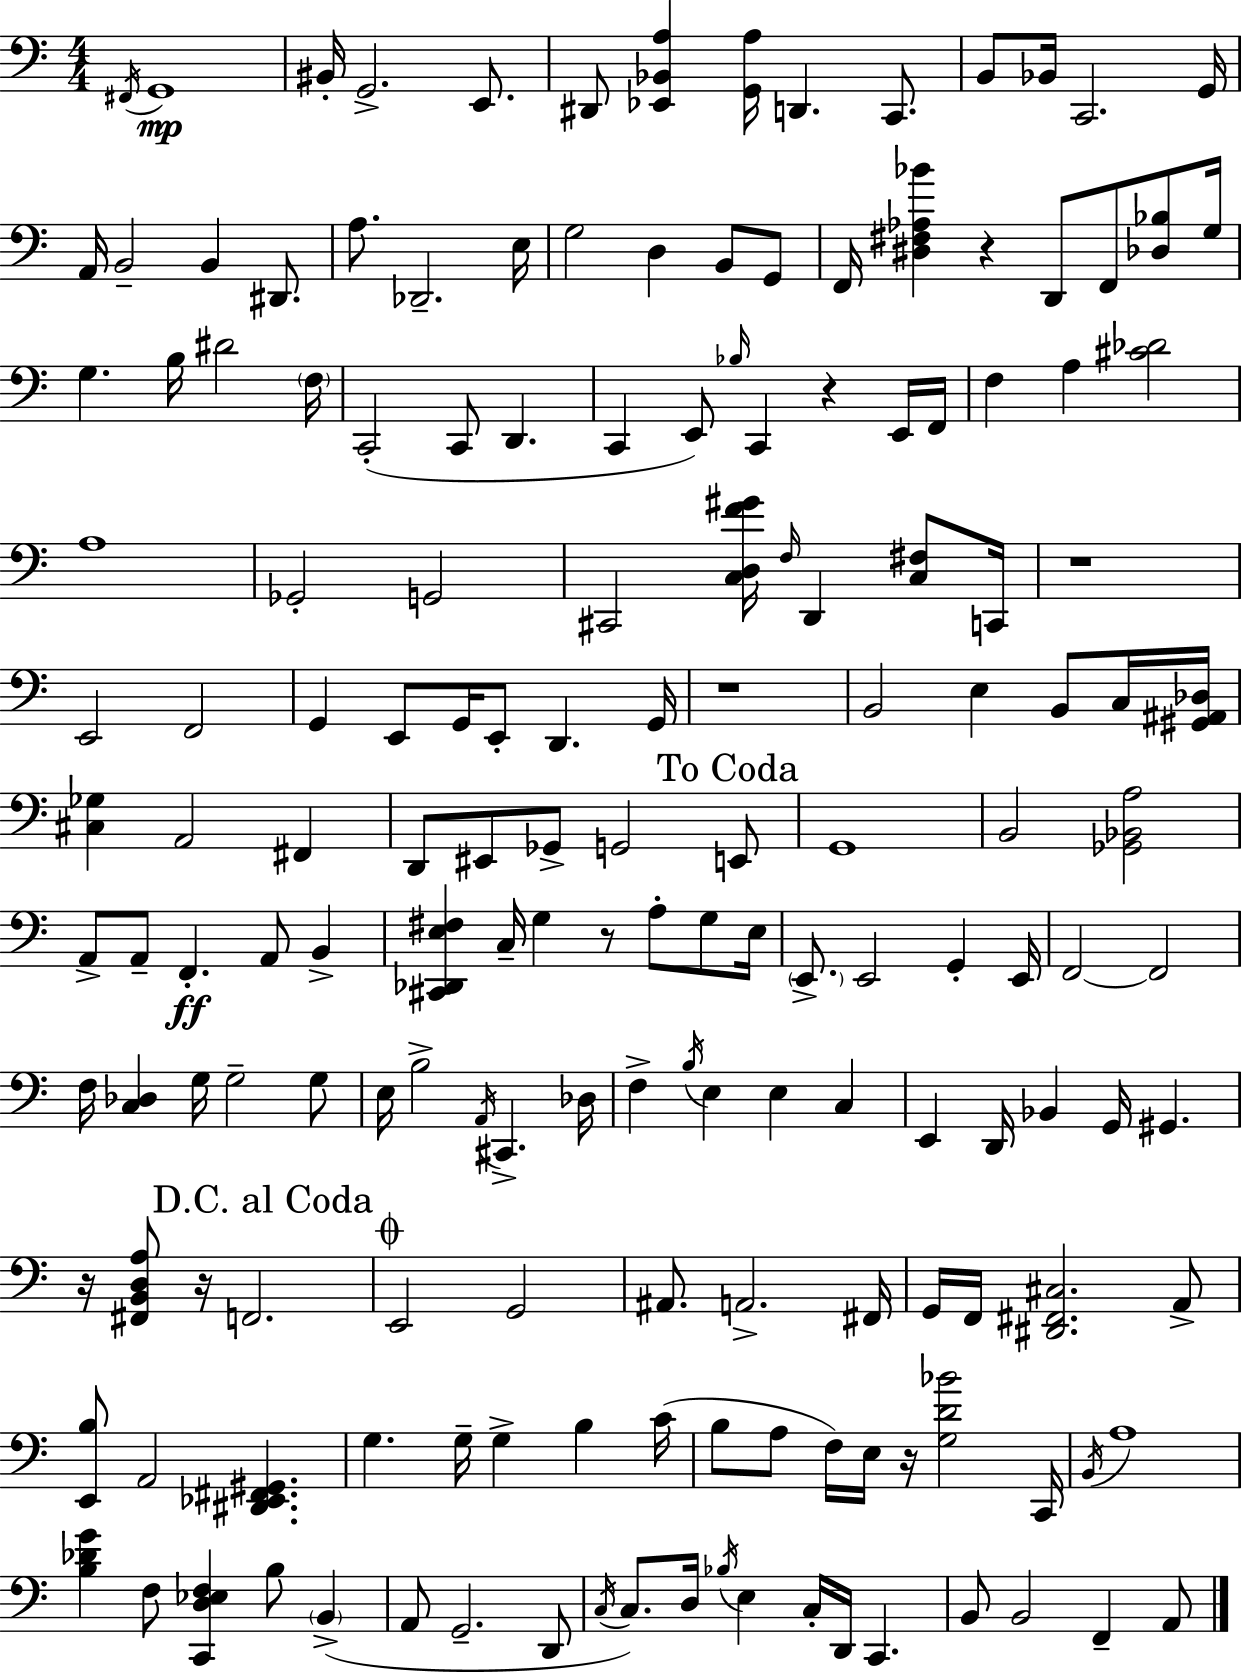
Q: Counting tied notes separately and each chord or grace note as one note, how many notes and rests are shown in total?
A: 172